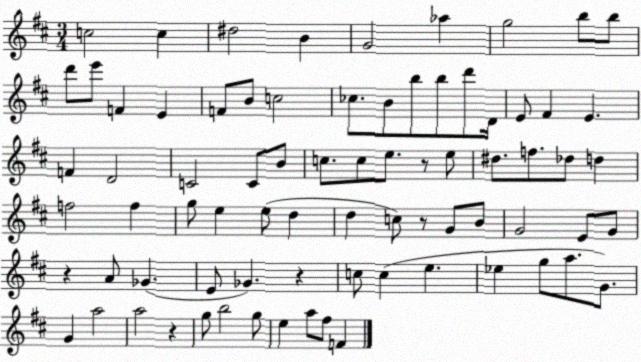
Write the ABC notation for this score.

X:1
T:
M:3/4
L:1/8
K:D
=c4 =c2 | ^d4 B2 | G4 _a2 | g4 b b |
d' e' =F2 E2 | =F B =c4 | _c3/2 B b b d' D/2 | E F2 E3 |
=F2 D4 | =C4 =C B | =c3/2 =c e3/2 z e | ^d3/2 =f3/2 _d =d2 |
=f4 =f2 | g e2 (e d2 | d2 =c) z G B | G4 E G |
z2 A (_G3 | E _G3) z2 | =c (=c2 e3 | _e2 g a3/2 G3/2) |
G2 a4 | a4 z2 | g b4 g | e2 a f =F2 |]